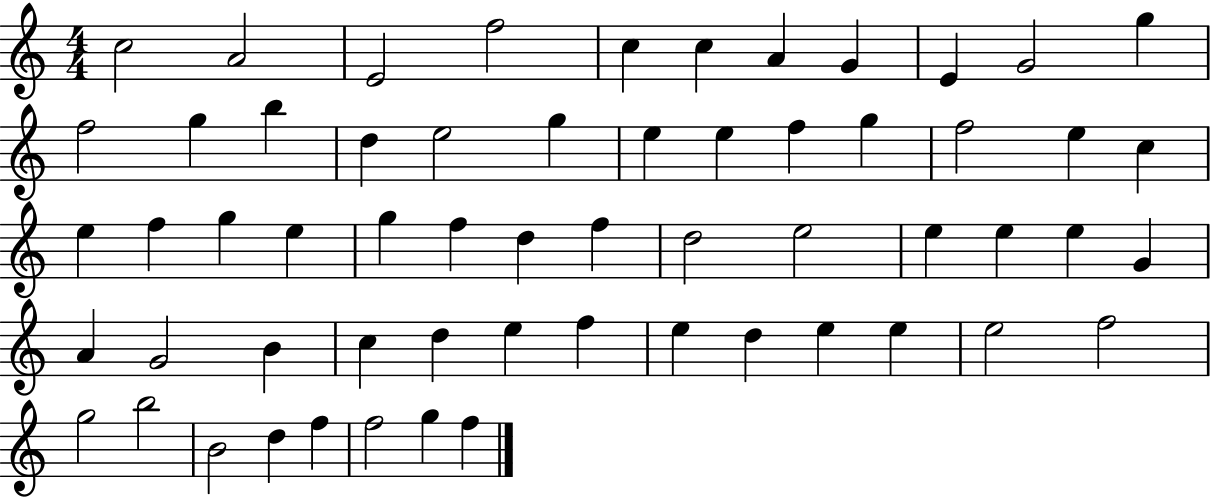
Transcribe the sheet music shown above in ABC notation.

X:1
T:
M:4/4
L:1/8
K:C
c4 A4 | E4 f4 | c2 c2 A2 G2 | E2 G4 g2 |
f4 g2 b2 | d2 e4 g2 | e2 e2 f2 g2 | f4 e2 c2 |
e2 f2 g2 e2 | g2 f2 d2 f2 | d4 e4 | e2 e2 e2 G2 |
A2 G4 B2 | c2 d2 e2 f2 | e2 d2 e2 e2 | e4 f4 |
g4 b4 | B4 d2 f2 | f4 g2 f2 |]